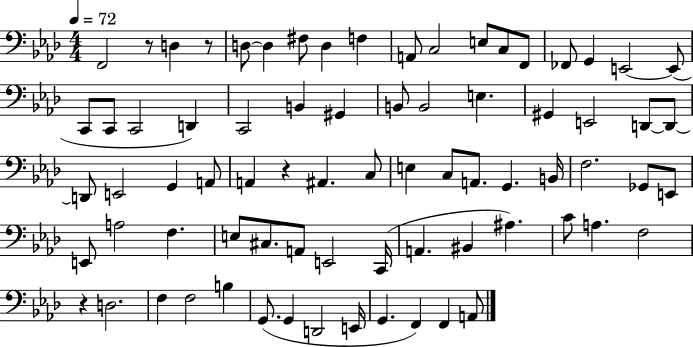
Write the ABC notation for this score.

X:1
T:
M:4/4
L:1/8
Q:1/4=72
K:Ab clef=bass
F,,4 z =D,2 z | =D,- =D,2 ^F, =D,2 =F,2 | =A,, C,4 =E, C, F,, | _F,, G,,2 =E,,4- (=E,, |
C,, C,, C,,4 =D,,2) | C,,4 =B,,2 ^G,,2 | =B,, =B,,4 =E,3 | ^G,,2 =E,,4 =D,,- =D,,- |
=D,, =E,,4 G,,2 =A,, | =A,,2 z2 ^A,,3 C, | =E,2 C, =A,,3/2 G,,3 =B,,/2 | F,6 _G,, =E,, |
=E,, =A,4 F,3 | =E, ^C,3/2 =A,, =E,,4 (=C,,/2 | =A,,3 ^B,,2 ^A,3) | C =A,3 F,4 |
z2 =D,6 | F,2 F,4 =B,2 | (G,,3/2 G,,2 =D,,4 =E,,/2 | G,,3 F,,2) F,,2 =A,, |]